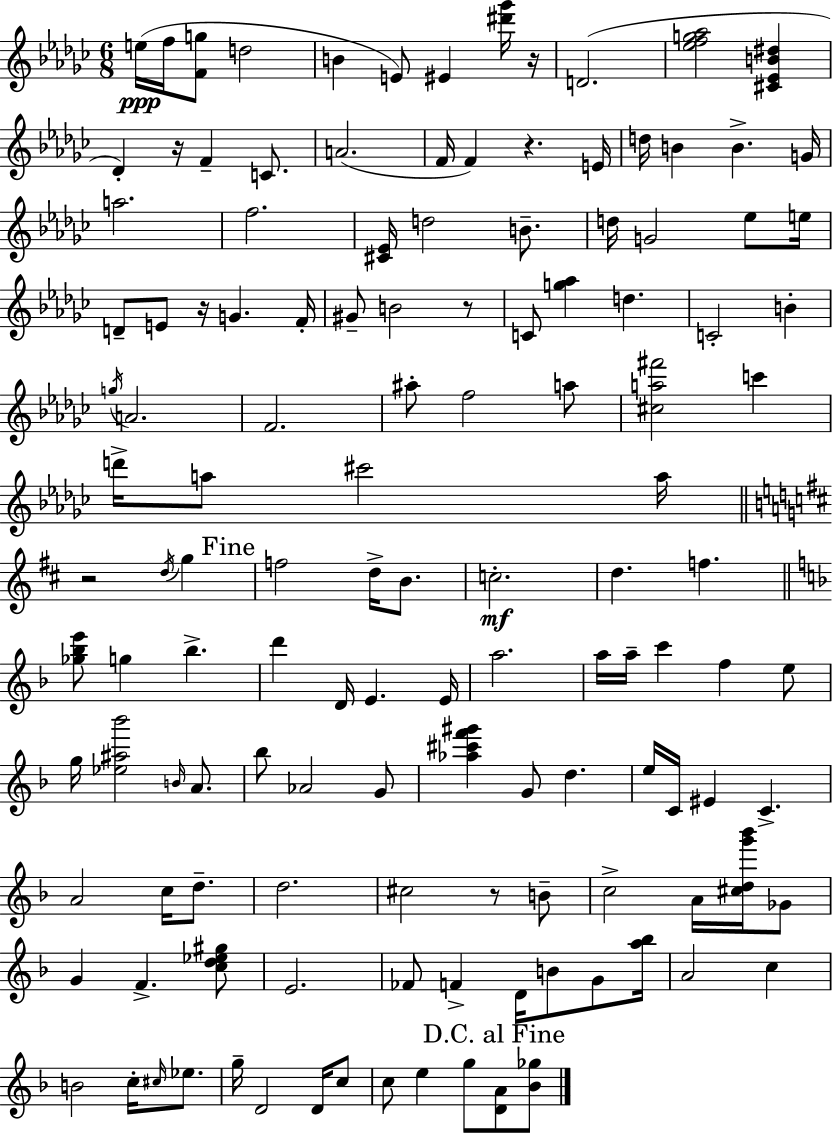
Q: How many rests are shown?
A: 7